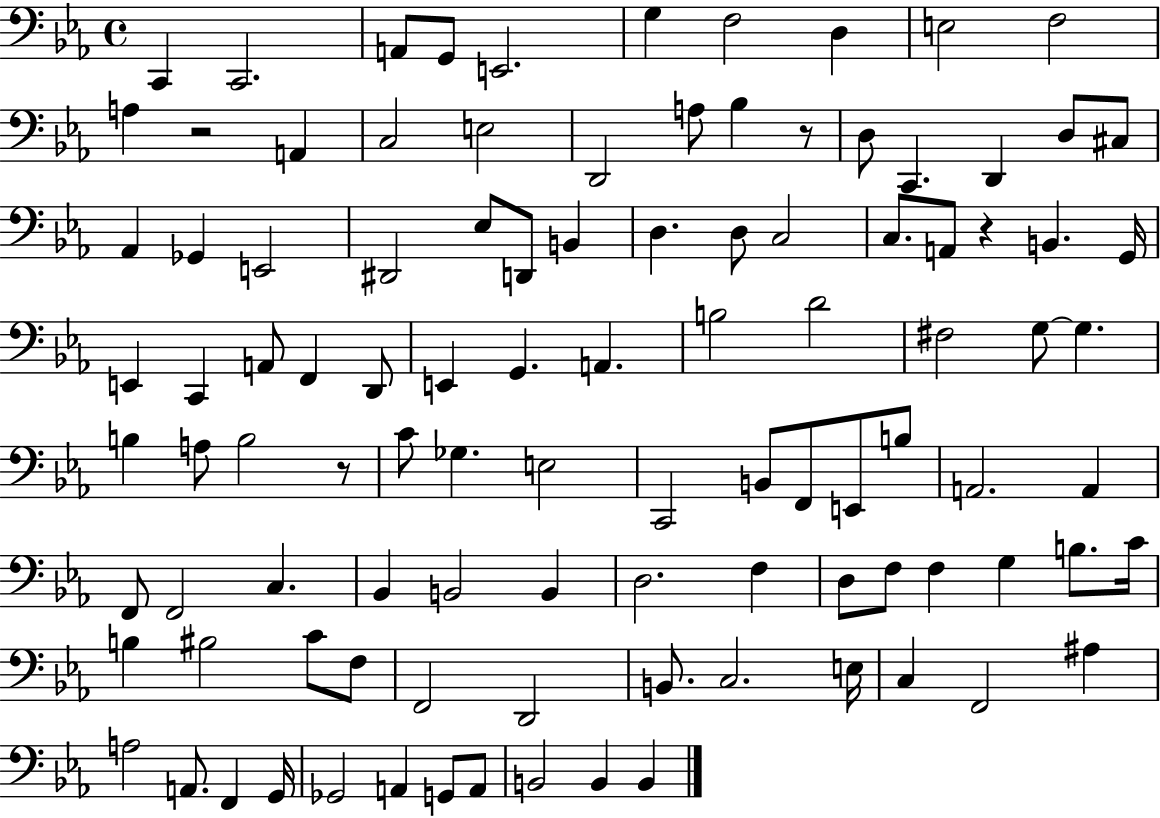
{
  \clef bass
  \time 4/4
  \defaultTimeSignature
  \key ees \major
  c,4 c,2. | a,8 g,8 e,2. | g4 f2 d4 | e2 f2 | \break a4 r2 a,4 | c2 e2 | d,2 a8 bes4 r8 | d8 c,4. d,4 d8 cis8 | \break aes,4 ges,4 e,2 | dis,2 ees8 d,8 b,4 | d4. d8 c2 | c8. a,8 r4 b,4. g,16 | \break e,4 c,4 a,8 f,4 d,8 | e,4 g,4. a,4. | b2 d'2 | fis2 g8~ g4. | \break b4 a8 b2 r8 | c'8 ges4. e2 | c,2 b,8 f,8 e,8 b8 | a,2. a,4 | \break f,8 f,2 c4. | bes,4 b,2 b,4 | d2. f4 | d8 f8 f4 g4 b8. c'16 | \break b4 bis2 c'8 f8 | f,2 d,2 | b,8. c2. e16 | c4 f,2 ais4 | \break a2 a,8. f,4 g,16 | ges,2 a,4 g,8 a,8 | b,2 b,4 b,4 | \bar "|."
}